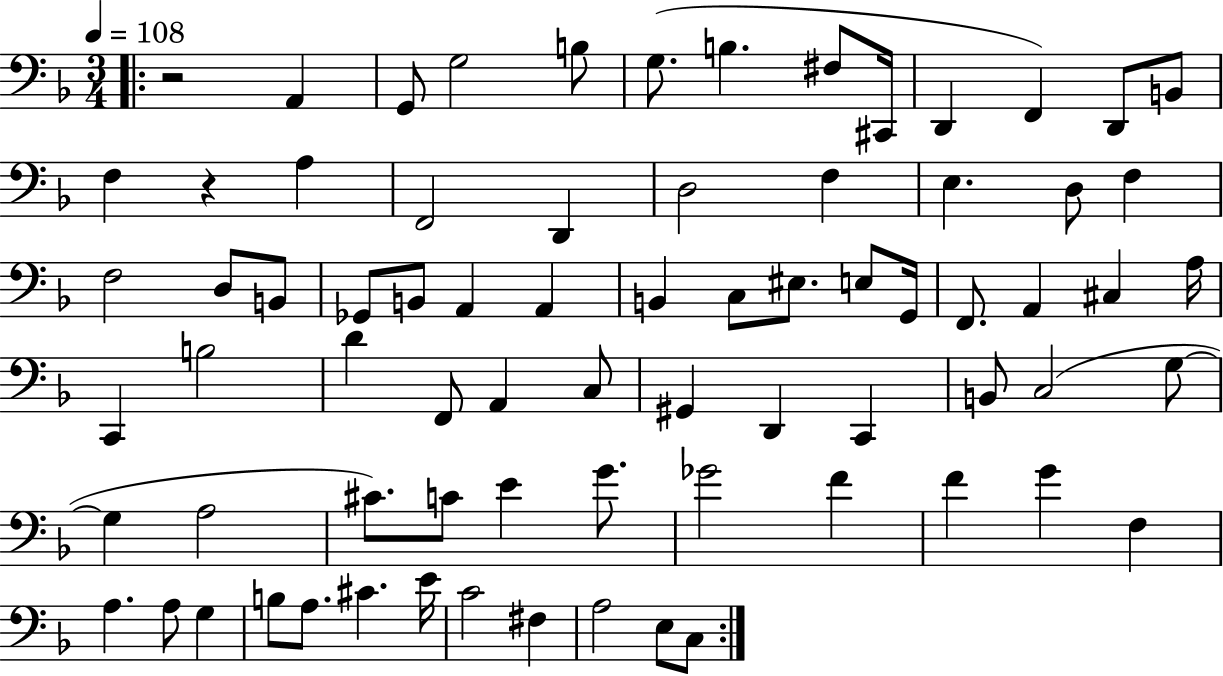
{
  \clef bass
  \numericTimeSignature
  \time 3/4
  \key f \major
  \tempo 4 = 108
  \repeat volta 2 { \bar ".|:" r2 a,4 | g,8 g2 b8 | g8.( b4. fis8 cis,16 | d,4 f,4) d,8 b,8 | \break f4 r4 a4 | f,2 d,4 | d2 f4 | e4. d8 f4 | \break f2 d8 b,8 | ges,8 b,8 a,4 a,4 | b,4 c8 eis8. e8 g,16 | f,8. a,4 cis4 a16 | \break c,4 b2 | d'4 f,8 a,4 c8 | gis,4 d,4 c,4 | b,8 c2( g8~ | \break g4 a2 | cis'8.) c'8 e'4 g'8. | ges'2 f'4 | f'4 g'4 f4 | \break a4. a8 g4 | b8 a8. cis'4. e'16 | c'2 fis4 | a2 e8 c8 | \break }
}